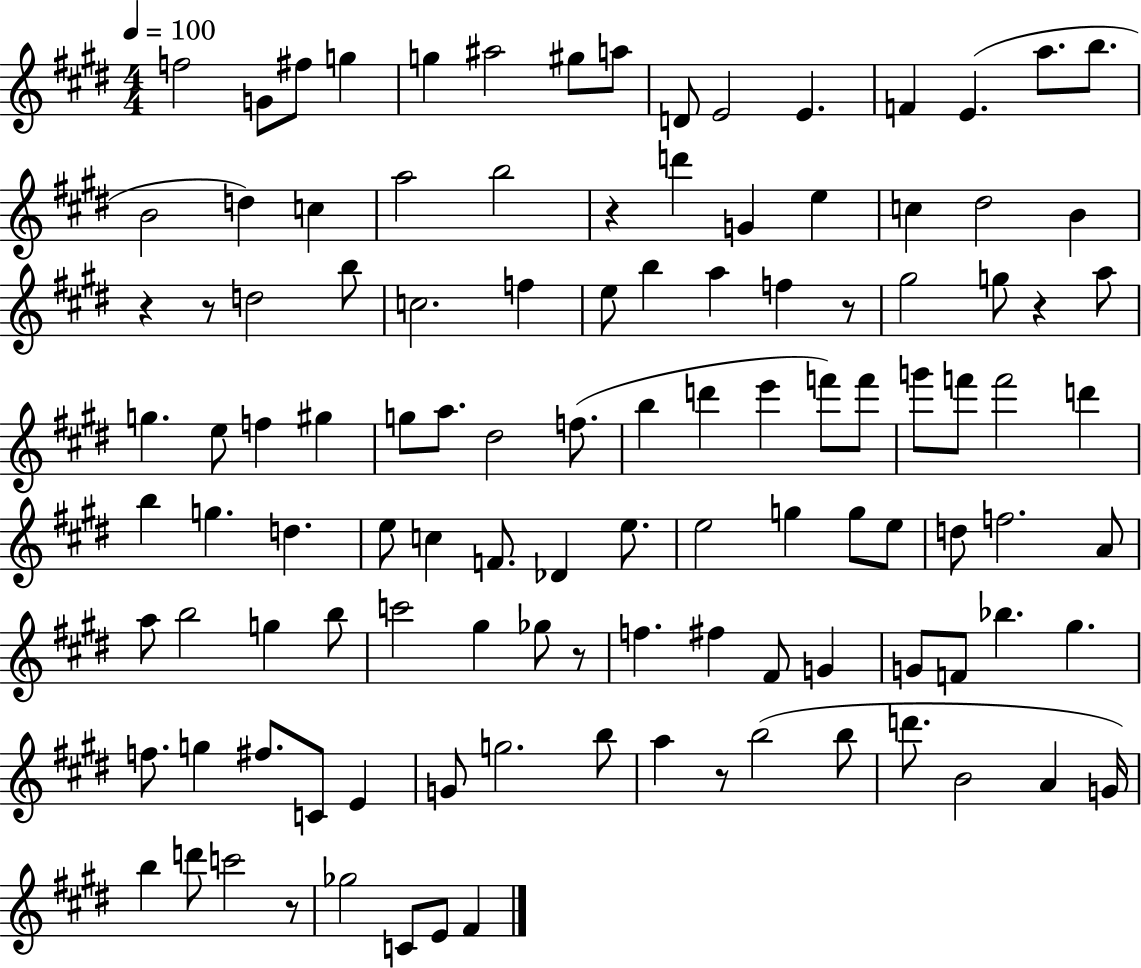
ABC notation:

X:1
T:
M:4/4
L:1/8
Q:1/4=100
K:E
=f4 =G ^f =g2 | =g2 ^a4 ^g =a | =D E4 E3 | =F2 (E3 a3/2 b3/2 |
B4 =d2) =c2 | a4 b4 | z2 =d'2 =G2 e2 | =c2 d4 B2 |
z2 z =d4 b | =c6 =f2 | e b2 a2 =f2 z | g4 =g z2 a |
=g3 e =f2 ^g2 | =g a3/2 d4 (=f3/2 | b2 =d'2 e'2 =f') =f' | =g' =f' =f'4 =d'2 |
b2 =g3 =d3 | e =c2 =F3/2 _D2 e3/2 | e4 =g2 =g e | =d =f6 A |
a b4 =g2 b | =c'4 g2 _g z | =f3 ^f2 ^F =G2 | =G =F _b3 ^g3 |
=f3/2 =g2 ^f3/2 =C E2 | =G =g6 b | a2 z (b4 b | =d'3/2 B4 A2 =G/2) |
b2 =d' =c'4 z | _g4 =C E F2 |]